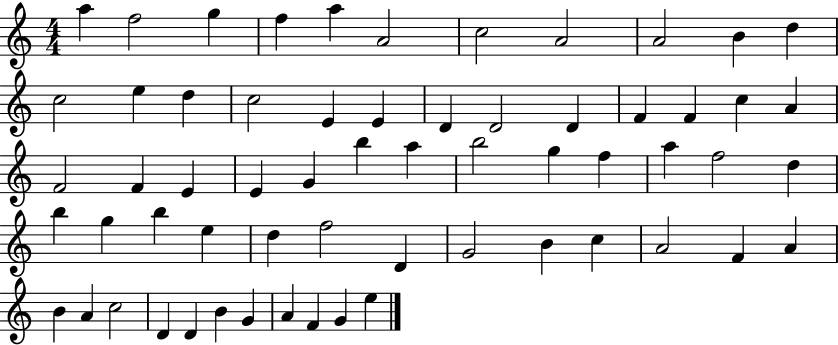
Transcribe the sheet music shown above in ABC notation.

X:1
T:
M:4/4
L:1/8
K:C
a2 f4 g2 | f2 a2 A4 | c4 A4 | A4 B2 d2 |
c4 e2 d2 | c4 E2 E2 | D2 D4 D2 | F2 F2 c2 A2 |
F4 F2 E2 | E2 G2 b2 a2 | b4 g2 f2 | a2 f4 d2 |
b2 g2 b2 e2 | d2 f4 D2 | G4 B2 c2 | A4 F2 A2 |
B2 A2 c4 | D2 D2 B2 G2 | A2 F2 G2 e2 |]